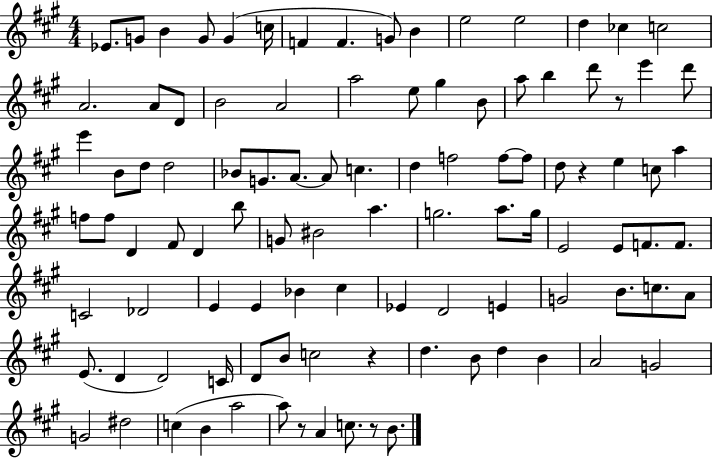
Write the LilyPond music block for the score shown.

{
  \clef treble
  \numericTimeSignature
  \time 4/4
  \key a \major
  ees'8. g'8 b'4 g'8 g'4( c''16 | f'4 f'4. g'8) b'4 | e''2 e''2 | d''4 ces''4 c''2 | \break a'2. a'8 d'8 | b'2 a'2 | a''2 e''8 gis''4 b'8 | a''8 b''4 d'''8 r8 e'''4 d'''8 | \break e'''4 b'8 d''8 d''2 | bes'8 g'8. a'8.~ a'8 c''4. | d''4 f''2 f''8~ f''8 | d''8 r4 e''4 c''8 a''4 | \break f''8 f''8 d'4 fis'8 d'4 b''8 | g'8 bis'2 a''4. | g''2. a''8. g''16 | e'2 e'8 f'8. f'8. | \break c'2 des'2 | e'4 e'4 bes'4 cis''4 | ees'4 d'2 e'4 | g'2 b'8. c''8. a'8 | \break e'8.( d'4 d'2) c'16 | d'8 b'8 c''2 r4 | d''4. b'8 d''4 b'4 | a'2 g'2 | \break g'2 dis''2 | c''4( b'4 a''2 | a''8) r8 a'4 c''8. r8 b'8. | \bar "|."
}